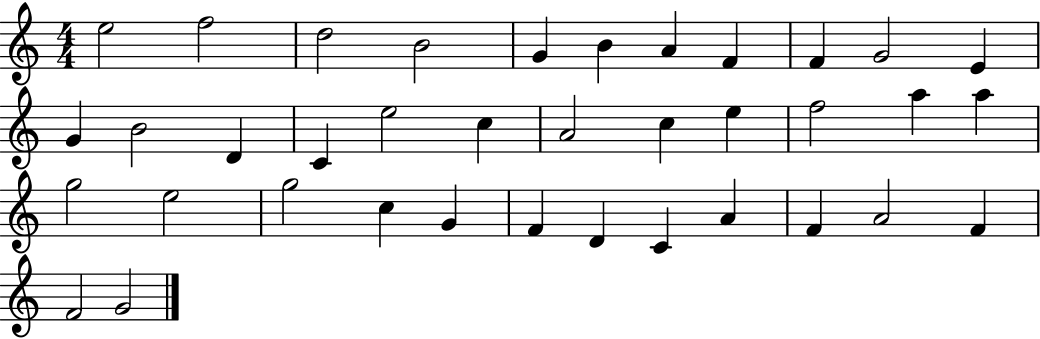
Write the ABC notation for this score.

X:1
T:
M:4/4
L:1/8
K:C
e4 f4 | d4 B4 | G2 B2 A2 F2 | F2 G4 E2 |
G2 B4 D2 | C2 e4 c2 | A4 c2 e2 | f4 a2 a2 |
g4 e4 | g4 c2 G2 | F2 D2 C2 A2 | F2 A4 F2 |
F4 G4 |]